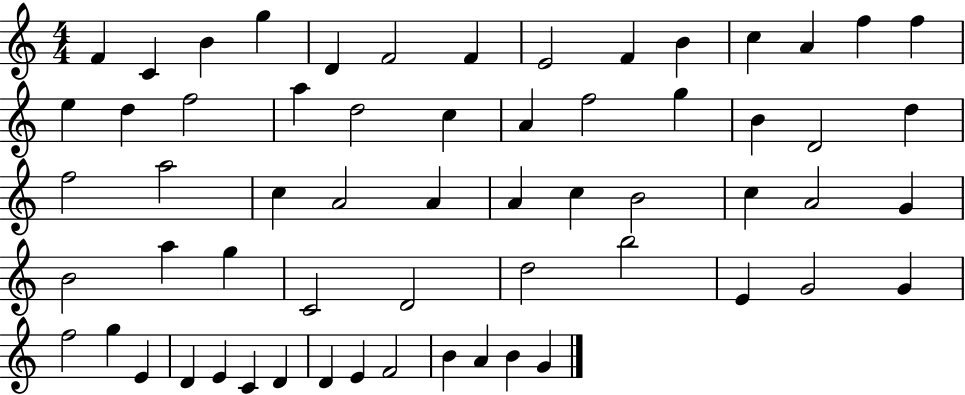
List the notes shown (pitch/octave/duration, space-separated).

F4/q C4/q B4/q G5/q D4/q F4/h F4/q E4/h F4/q B4/q C5/q A4/q F5/q F5/q E5/q D5/q F5/h A5/q D5/h C5/q A4/q F5/h G5/q B4/q D4/h D5/q F5/h A5/h C5/q A4/h A4/q A4/q C5/q B4/h C5/q A4/h G4/q B4/h A5/q G5/q C4/h D4/h D5/h B5/h E4/q G4/h G4/q F5/h G5/q E4/q D4/q E4/q C4/q D4/q D4/q E4/q F4/h B4/q A4/q B4/q G4/q